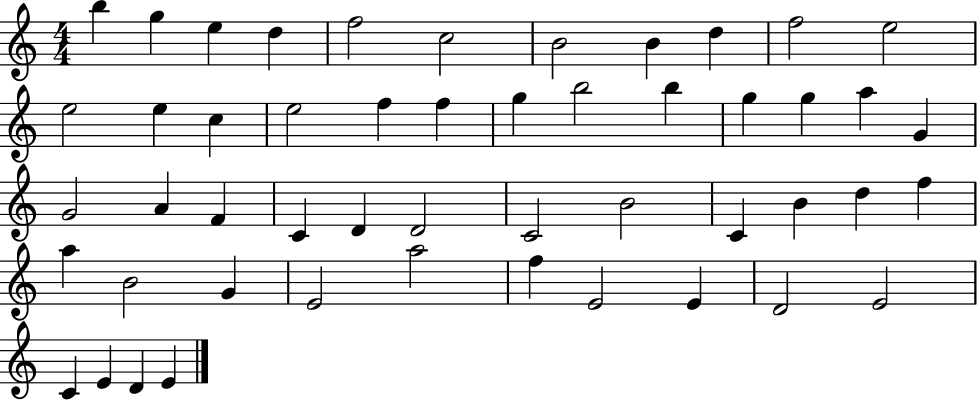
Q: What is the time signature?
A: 4/4